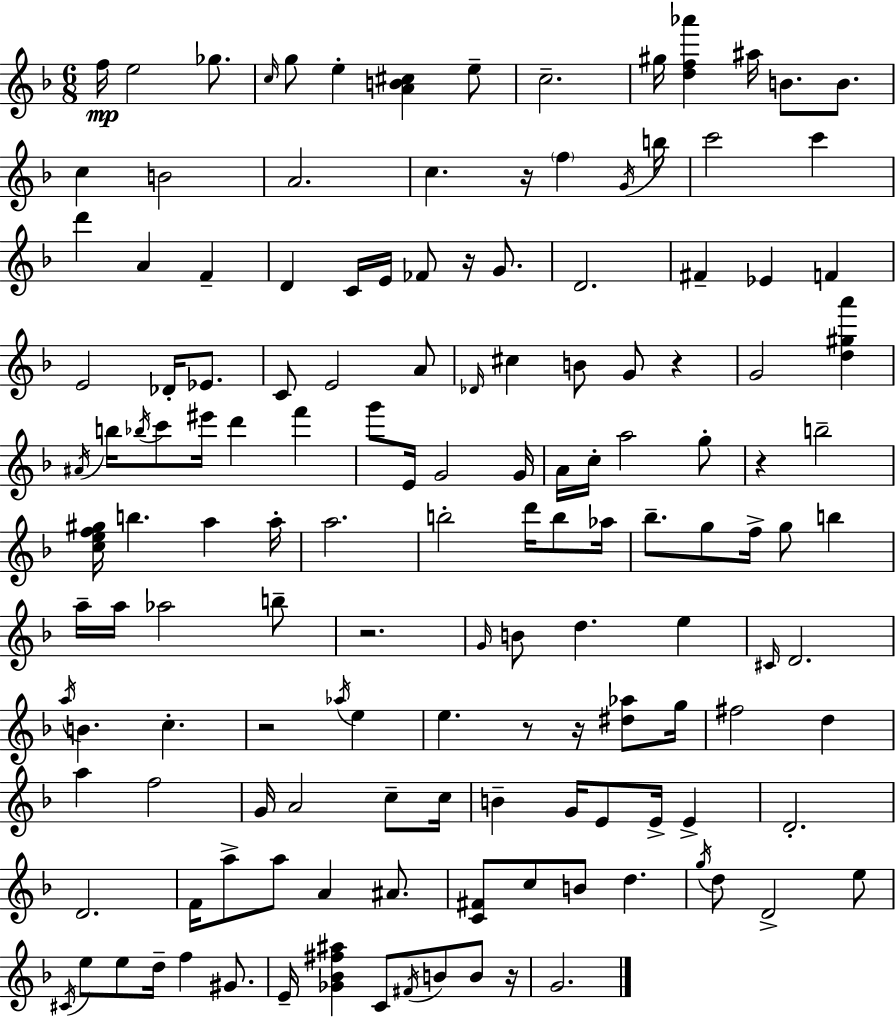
X:1
T:
M:6/8
L:1/8
K:F
!mp!f/2 e4 _g3/2 | {c/2} g .e2 [A=B^c]2 !tenuto!e | !tenuto!c6 | ^g/2 [df_a']2 ^a/2 =B3/2 =B3/2 |
c2 =B4 | A6 | c3 z/2 f2 {/G/2} =b/2 | c'4 c'2 |
d'2 A2 !tenuto!F2 | D2 C/2 E/2 _F z/2 G3/2 | D6 | !tenuto!^F2 _E2 =F2 |
E4 ._D/2 _E3/2 | C E4 A | {_D/2} ^c2 =B G z2 | G4 [d^ga']2 |
{/^A/2} =b/2 {/_b/2} c' ^e'/2 d'2 f'2 | g' E/2 G4 G/2 | A/2 .c/2 a4 .g | z2 !tenuto!=b4 |
[cef^g]/2 =b3 a2 .a/2 | a6 | .=b4 d'/2 =b _a/2 | !tenuto!b3/2 g !accent!f/2 g =b2 |
!tenuto!a/2 a/2 _a4 !tenuto!=b | z6 | {G/2} =B d3 e2 | {^C/2} D6 |
{/a/2} =B3 .c3 | z4 {/_a/2} e2 | e3 z z/2 [^d_a] g/2 | ^f4 d2 |
a2 f4 | G/2 A4 !tenuto!c c/2 | !tenuto!=B2 G/2 E !accent!E/2 !accent!E2 | .D6 |
D6 | F/2 !accent!a a A2 ^A3/2 | [C^F] c =B d3 | {/g/2} d !accent!D4 e |
{/^C/2} e e !tenuto!d/2 f2 ^G3/2 | !tenuto!E/2 [_GB^f^a]2 C {/^F/2} =B =B z/2 | G6 |]